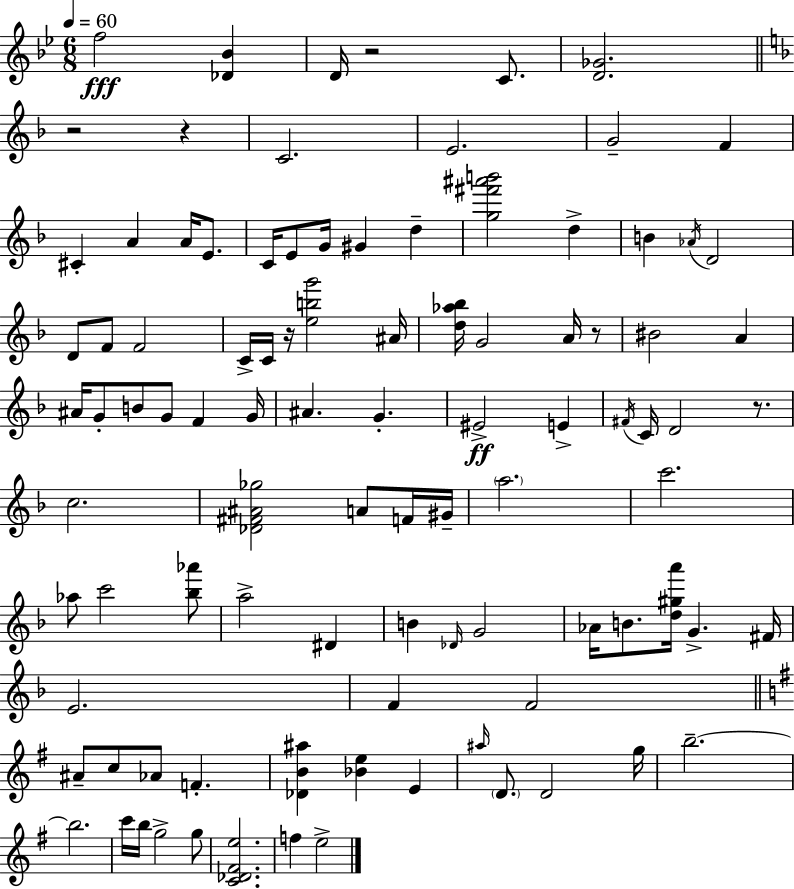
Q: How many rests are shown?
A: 6